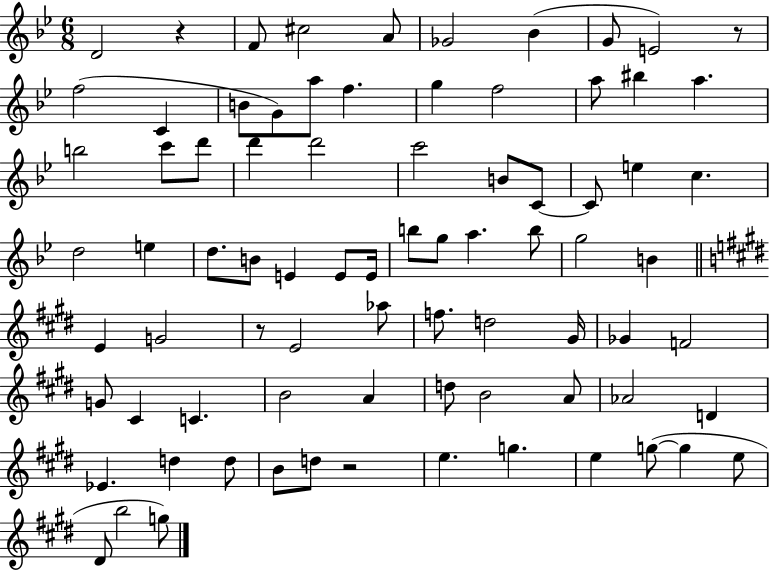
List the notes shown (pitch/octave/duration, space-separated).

D4/h R/q F4/e C#5/h A4/e Gb4/h Bb4/q G4/e E4/h R/e F5/h C4/q B4/e G4/e A5/e F5/q. G5/q F5/h A5/e B#5/q A5/q. B5/h C6/e D6/e D6/q D6/h C6/h B4/e C4/e C4/e E5/q C5/q. D5/h E5/q D5/e. B4/e E4/q E4/e E4/s B5/e G5/e A5/q. B5/e G5/h B4/q E4/q G4/h R/e E4/h Ab5/e F5/e. D5/h G#4/s Gb4/q F4/h G4/e C#4/q C4/q. B4/h A4/q D5/e B4/h A4/e Ab4/h D4/q Eb4/q. D5/q D5/e B4/e D5/e R/h E5/q. G5/q. E5/q G5/e G5/q E5/e D#4/e B5/h G5/e